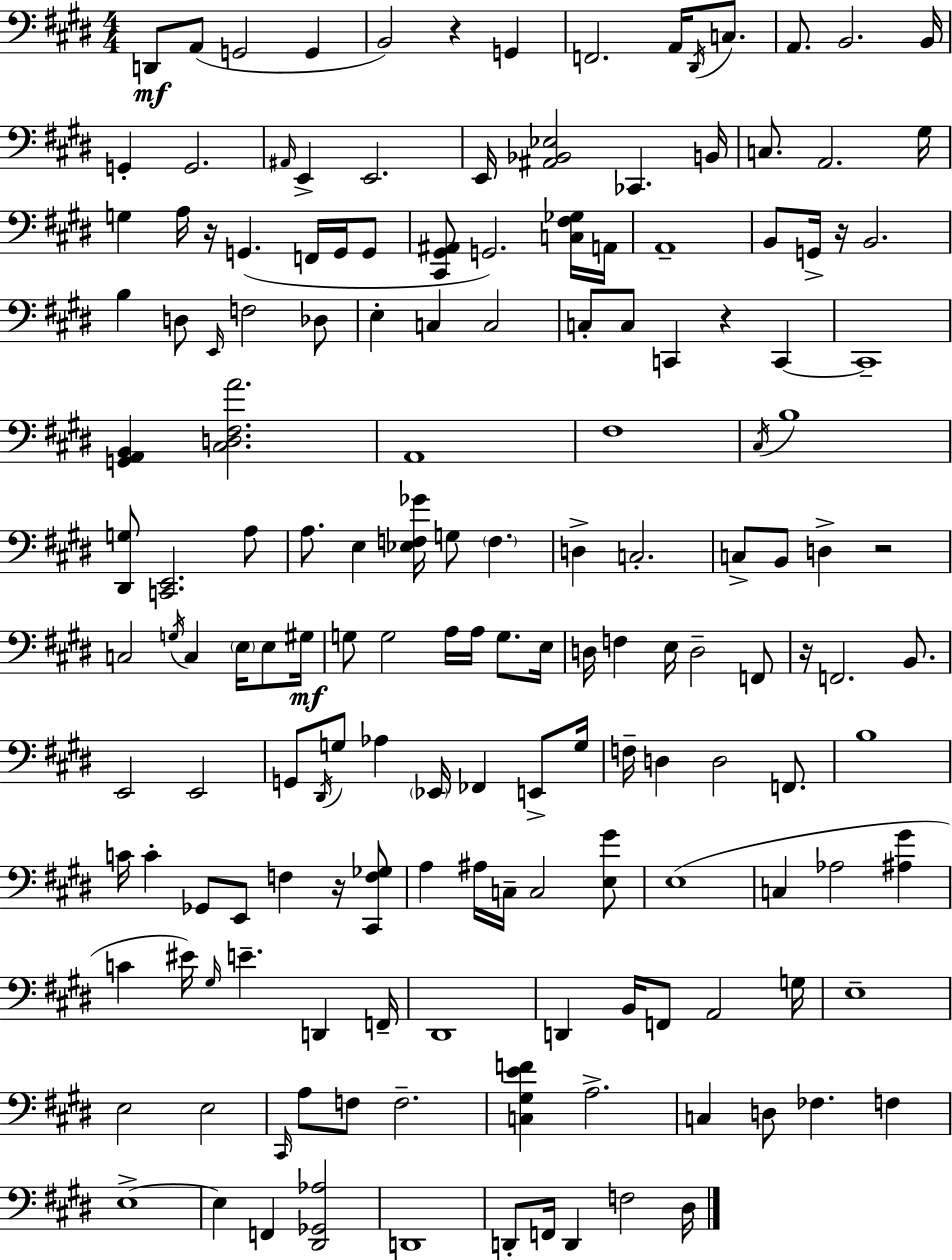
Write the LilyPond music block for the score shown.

{
  \clef bass
  \numericTimeSignature
  \time 4/4
  \key e \major
  d,8\mf a,8( g,2 g,4 | b,2) r4 g,4 | f,2. a,16 \acciaccatura { dis,16 } c8. | a,8. b,2. b,16 | \break g,4-. g,2. | \grace { ais,16 } e,4-> e,2. | e,16 <ais, bes, ees>2 ces,4. b,16 | c8. a,2. gis16 | \break g4 a16 r16 g,4.( f,16 g,16 g,8 | <cis, gis, ais,>8 g,2.) <c fis ges>16 a,16 | a,1-- | b,8 g,16-> r16 b,2. | \break b4 d8 \grace { e,16 } f2 des8 | e4-. c4 c2 | c8-. c8 c,4 r4 c,4~ | c,1-- | \break <g, a, b,>4 <cis d fis a'>2. | a,1 | fis1 | \acciaccatura { cis16 } b1 | \break <dis, g>8 <c, e,>2. a8 | a8. e4 <ees f ges'>16 g8 \parenthesize f4. | d4-> c2.-. | c8-> b,8 d4-> r2 | \break c2 \acciaccatura { g16 } c4 \parenthesize e16 e8 gis16\mf | g8 g2 a16 a16 g8. e16 | d16 f4 e16 d2-- f,8 | r16 f,2. b,8. | \break e,2 e,2 | g,8 \acciaccatura { dis,16 } g8 aes4 \parenthesize ees,16 fes,4 e,8-> g16 | f16-- d4 d2 f,8. | b1 | \break c'16 c'4-. ges,8 e,8 f4 r16 <cis, f ges>8 | a4 ais16 c16-- c2 <e gis'>8 | e1( | c4 aes2 <ais gis'>4 | \break c'4 eis'16) \grace { gis16 } e'4.-- d,4 f,16-- | dis,1 | d,4 b,16 f,8 a,2 g16 | e1-- | \break e2 e2 | \grace { cis,16 } a8 f8 f2.-- | <c gis e' f'>4 a2.-> | c4 d8 fes4. f4 | \break e1->~ | e4 f,4 <dis, ges, aes>2 | d,1 | d,8-. f,16 d,4 f2 dis16 | \break \bar "|."
}